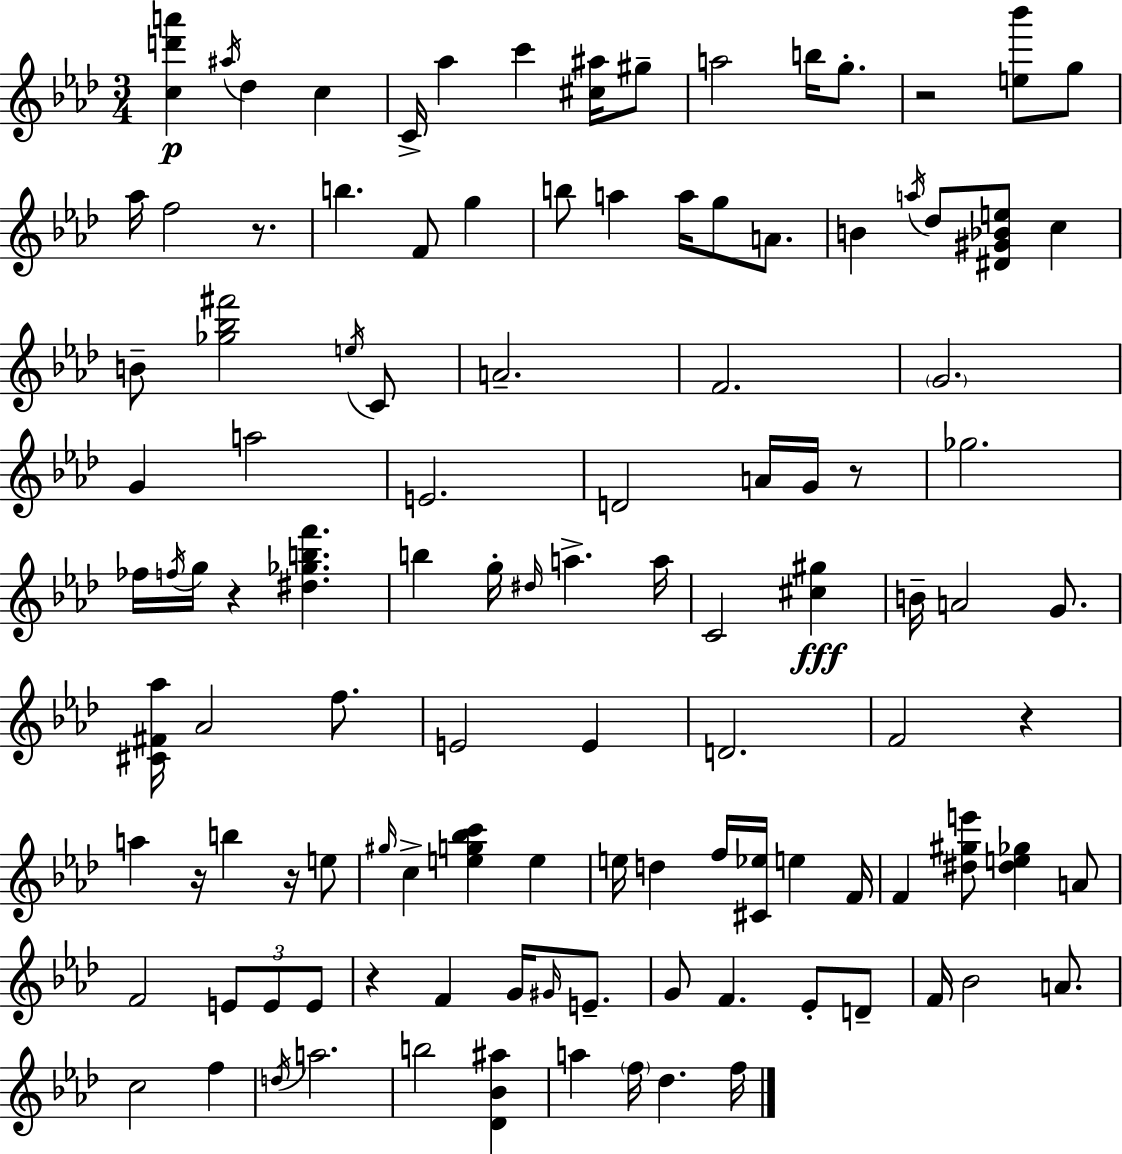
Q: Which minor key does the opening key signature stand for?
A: F minor